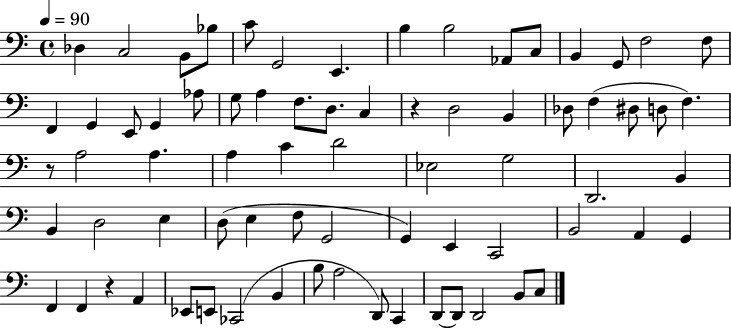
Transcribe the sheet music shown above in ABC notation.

X:1
T:
M:C
L:1/8
Q:1/4=90
K:C clef=bass
_D,2 C,4 B,, _B, | C G,,4 E,,3 | B,2 B,4 _A,, C, | B,,2 G,, F,4 F, |
F,,2 G,,2 E,, G,,2 _A, | G, A,2 F,3/2 D,3/2 C,2 | z2 D,4 B,,2 | _D, (F,2 ^D, =D, F,3) |
z A,4 A,3 | A,2 C2 D4 | _E,4 G,4 | D,,6 B,,2 |
B,,2 D,4 E,2 | (D, E,2 F, G,,4 | G,,2) E,,2 C,,4 | B,,4 A,,2 G,,2 |
F,,2 F,,2 z2 A,,2 | _E,, =E,, (_C,,4 B,,2 | B, A,4 D,,) C,,2 | D,,- D,, D,,4 B,, C, |]